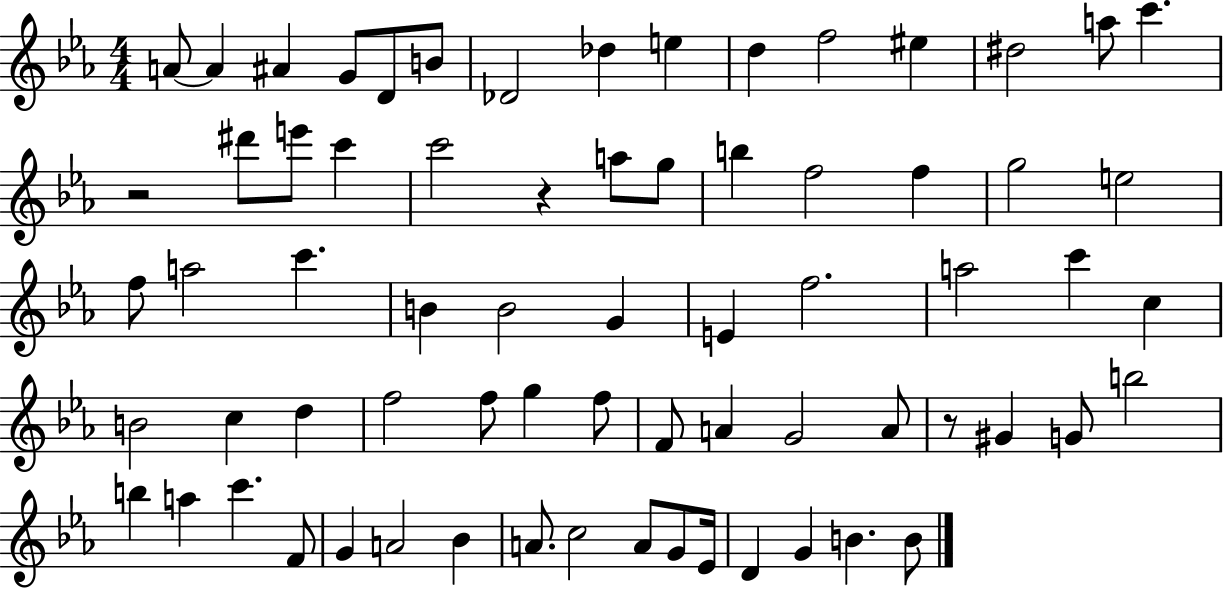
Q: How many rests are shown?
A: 3